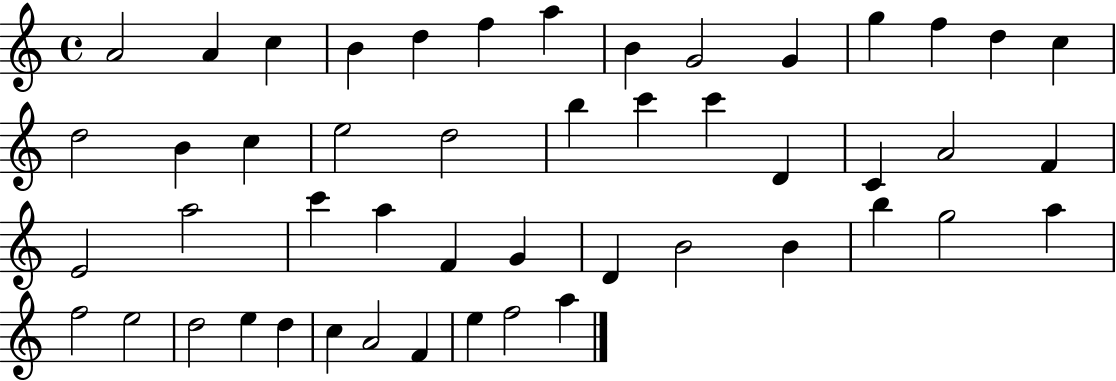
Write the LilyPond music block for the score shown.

{
  \clef treble
  \time 4/4
  \defaultTimeSignature
  \key c \major
  a'2 a'4 c''4 | b'4 d''4 f''4 a''4 | b'4 g'2 g'4 | g''4 f''4 d''4 c''4 | \break d''2 b'4 c''4 | e''2 d''2 | b''4 c'''4 c'''4 d'4 | c'4 a'2 f'4 | \break e'2 a''2 | c'''4 a''4 f'4 g'4 | d'4 b'2 b'4 | b''4 g''2 a''4 | \break f''2 e''2 | d''2 e''4 d''4 | c''4 a'2 f'4 | e''4 f''2 a''4 | \break \bar "|."
}